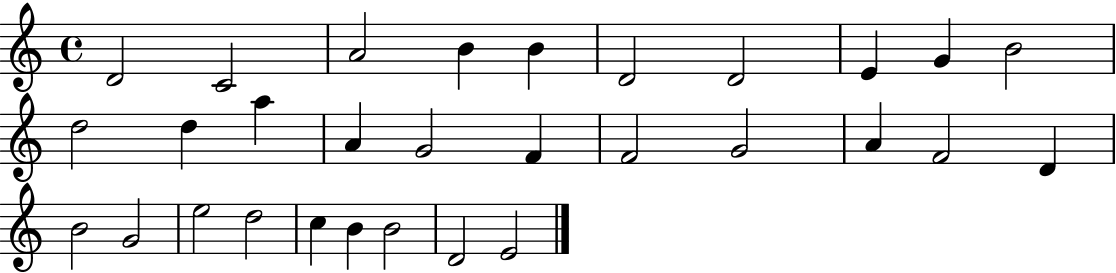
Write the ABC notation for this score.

X:1
T:
M:C
L:1/8
K:C
D4 C4 | A4 B2 B2 | D4 D4 | E2 G2 B4 |
d4 d2 a2 | A2 G4 F2 | F4 G4 | A2 F4 D2 |
B4 G4 | e4 d4 | c2 B2 B4 | D4 E4 |]